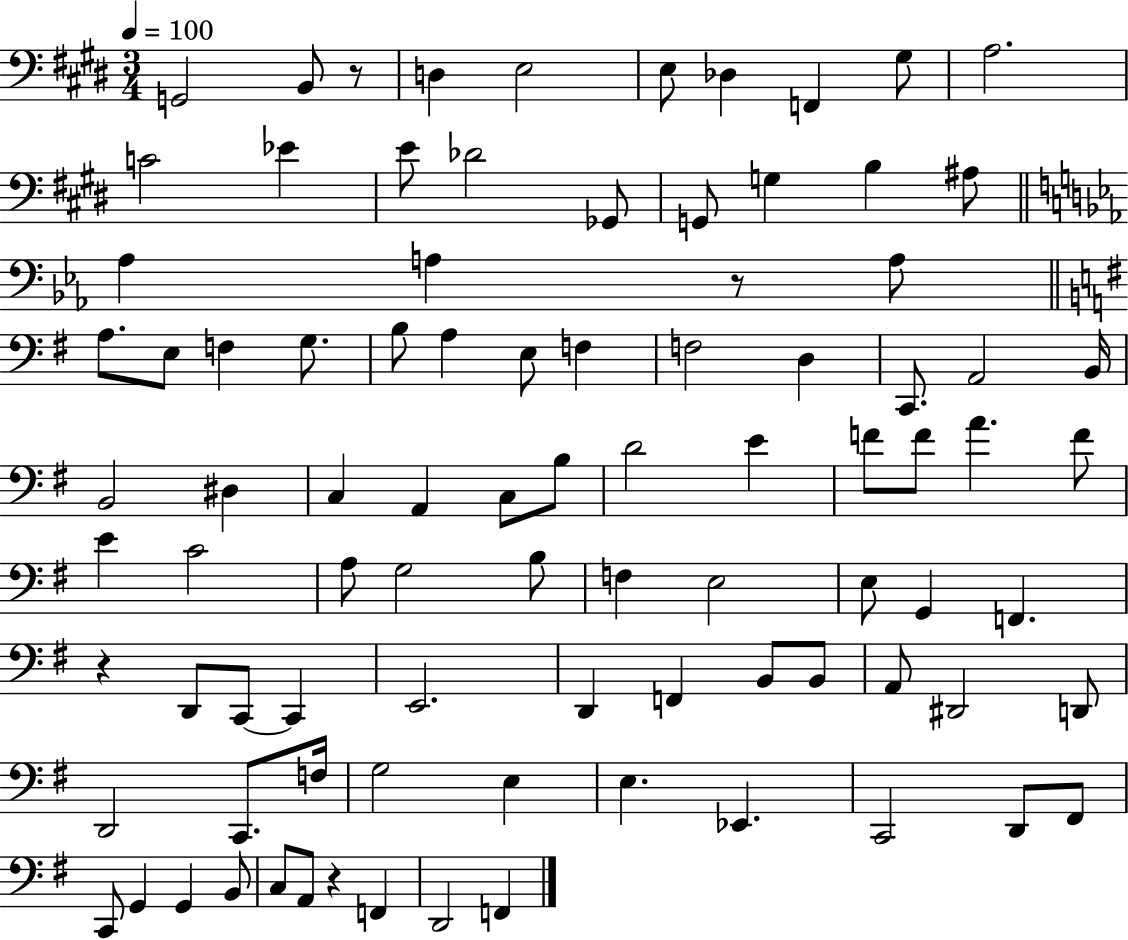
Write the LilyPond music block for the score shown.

{
  \clef bass
  \numericTimeSignature
  \time 3/4
  \key e \major
  \tempo 4 = 100
  g,2 b,8 r8 | d4 e2 | e8 des4 f,4 gis8 | a2. | \break c'2 ees'4 | e'8 des'2 ges,8 | g,8 g4 b4 ais8 | \bar "||" \break \key ees \major aes4 a4 r8 a8 | \bar "||" \break \key g \major a8. e8 f4 g8. | b8 a4 e8 f4 | f2 d4 | c,8. a,2 b,16 | \break b,2 dis4 | c4 a,4 c8 b8 | d'2 e'4 | f'8 f'8 a'4. f'8 | \break e'4 c'2 | a8 g2 b8 | f4 e2 | e8 g,4 f,4. | \break r4 d,8 c,8~ c,4 | e,2. | d,4 f,4 b,8 b,8 | a,8 dis,2 d,8 | \break d,2 c,8. f16 | g2 e4 | e4. ees,4. | c,2 d,8 fis,8 | \break c,8 g,4 g,4 b,8 | c8 a,8 r4 f,4 | d,2 f,4 | \bar "|."
}